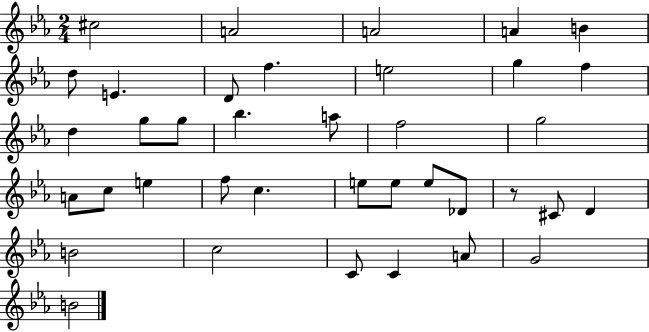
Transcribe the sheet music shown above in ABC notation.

X:1
T:
M:2/4
L:1/8
K:Eb
^c4 | =A4 | =A4 | =A2 =B2 |
d =E3 | D f3 | =e4 | g2 f2 |
d2 g g | b3 =a | f4 | g4 |
=A c =e2 | f c3 | =e =e =e _D | z ^C D2 |
=B4 | c4 | C C2 =A | G4 |
=B4 |]